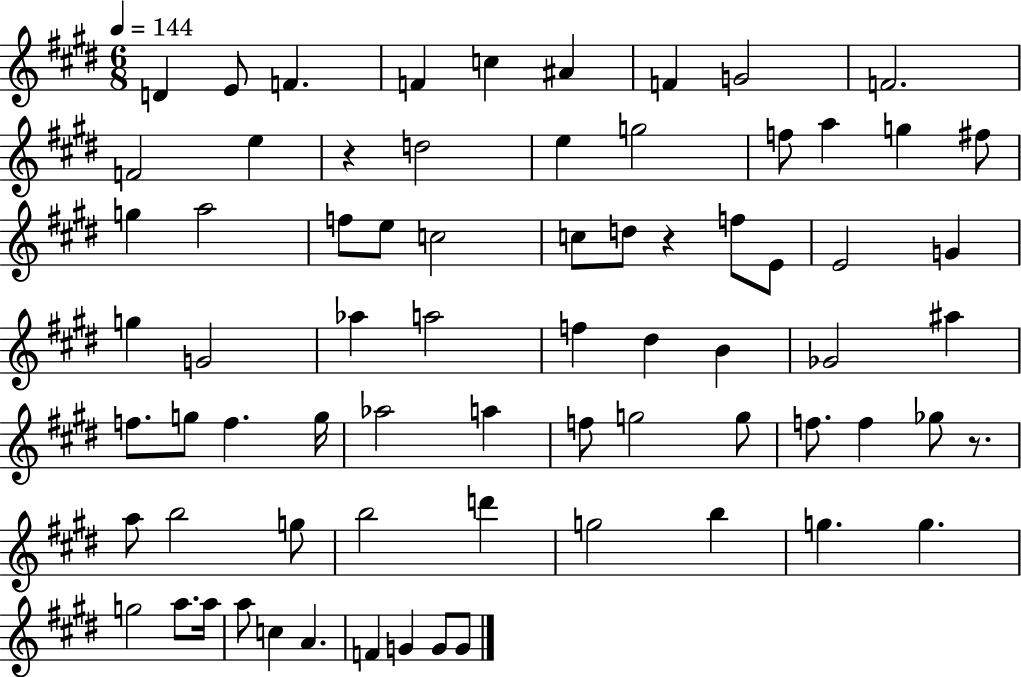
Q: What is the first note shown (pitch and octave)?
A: D4